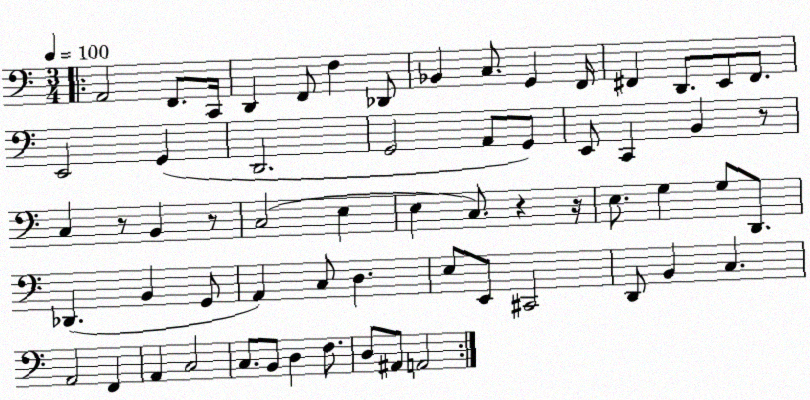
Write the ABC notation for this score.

X:1
T:
M:3/4
L:1/8
Q:1/4=100
K:C clef=bass
|: A,,4 F,,3/2 C,,/2 | D,,2 F,, F,2 _D,, | _B,,2 C,3/2 G,,2 F,,/2 | ^F,,2 D,,3/2 E,, ^F,,3/2 |
E,,4 (G,,2 | D,,6 | G,,4 A,, G,,) | E,, C,,2 B,,2 z |
C,2 z B,,2 z | (C,4 E,2 | E,2 C,3/2) z2 z/2 | E,3/2 G,2 G, D,,3/2 |
(_D,,3 B,,2 G,, | A,,2) C, D,3 | E, E,, ^C,,4 | D,, B,,2 C,3 |
A,,4 F,,2 | A,,2 C,4 | C,3/2 B,, D,2 F,3/2 | D, ^A,, =A,,4 :|